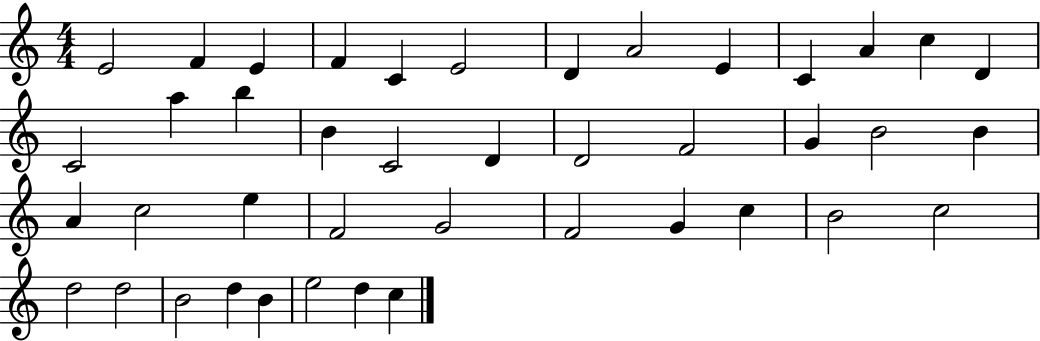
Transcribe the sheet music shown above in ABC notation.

X:1
T:
M:4/4
L:1/8
K:C
E4 F2 E2 | F2 C2 E4 | D2 A4 E2 | C2 A2 c2 D2 |
C4 a2 b2 | B2 C4 D2 | D4 F4 | G2 B4 B2 |
A2 c4 e2 | F4 G4 | F4 G2 c2 | B4 c4 |
d4 d4 | B4 d2 B2 | e4 d2 c2 |]